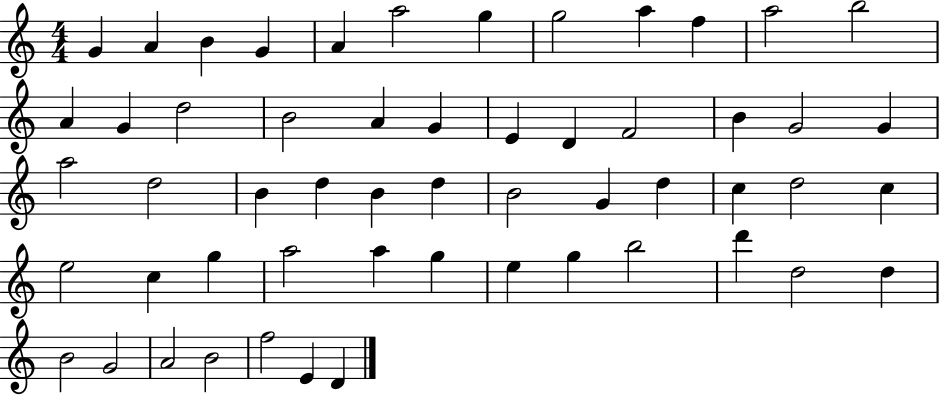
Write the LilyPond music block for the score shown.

{
  \clef treble
  \numericTimeSignature
  \time 4/4
  \key c \major
  g'4 a'4 b'4 g'4 | a'4 a''2 g''4 | g''2 a''4 f''4 | a''2 b''2 | \break a'4 g'4 d''2 | b'2 a'4 g'4 | e'4 d'4 f'2 | b'4 g'2 g'4 | \break a''2 d''2 | b'4 d''4 b'4 d''4 | b'2 g'4 d''4 | c''4 d''2 c''4 | \break e''2 c''4 g''4 | a''2 a''4 g''4 | e''4 g''4 b''2 | d'''4 d''2 d''4 | \break b'2 g'2 | a'2 b'2 | f''2 e'4 d'4 | \bar "|."
}